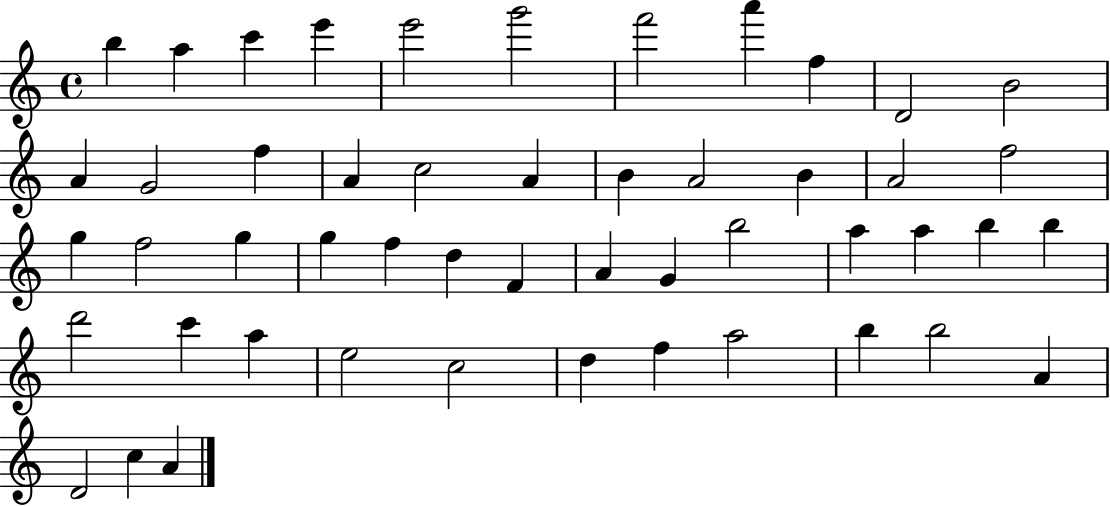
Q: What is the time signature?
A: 4/4